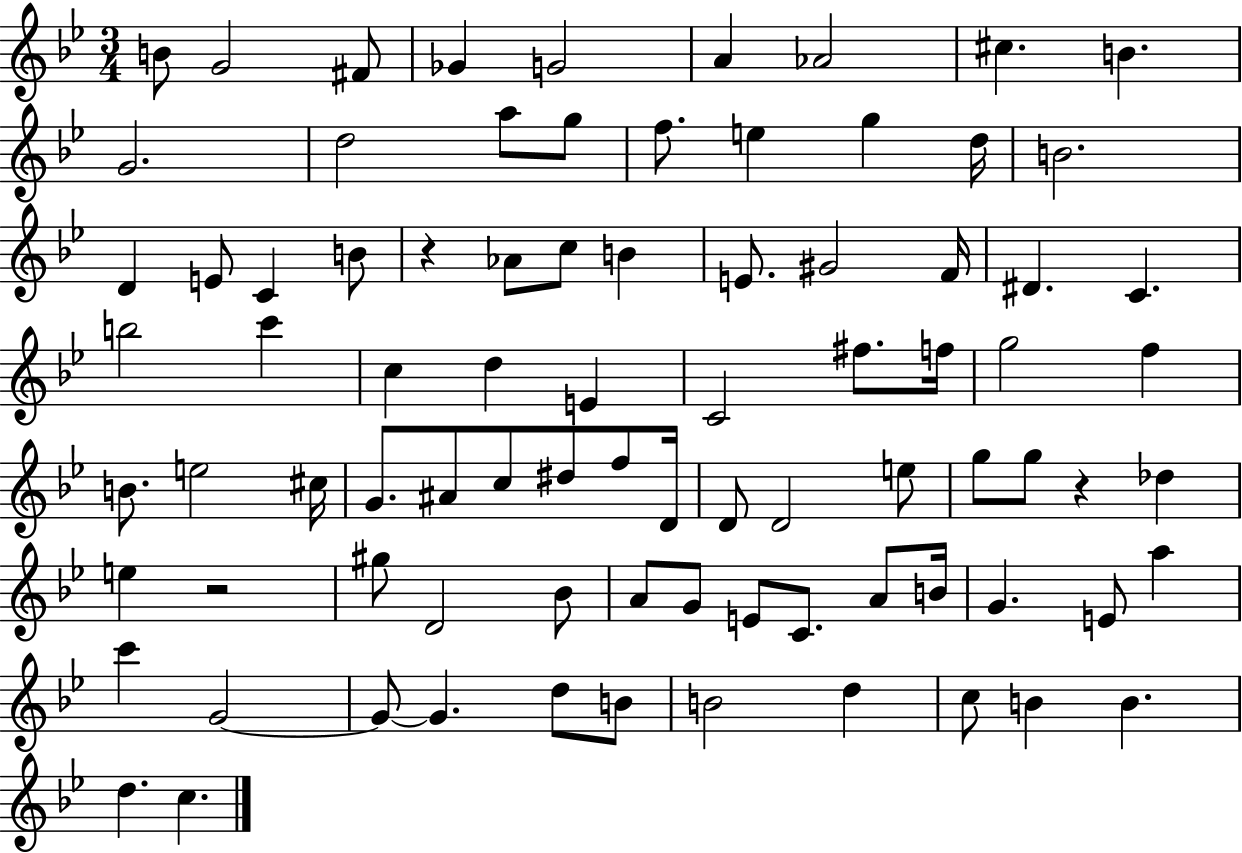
{
  \clef treble
  \numericTimeSignature
  \time 3/4
  \key bes \major
  b'8 g'2 fis'8 | ges'4 g'2 | a'4 aes'2 | cis''4. b'4. | \break g'2. | d''2 a''8 g''8 | f''8. e''4 g''4 d''16 | b'2. | \break d'4 e'8 c'4 b'8 | r4 aes'8 c''8 b'4 | e'8. gis'2 f'16 | dis'4. c'4. | \break b''2 c'''4 | c''4 d''4 e'4 | c'2 fis''8. f''16 | g''2 f''4 | \break b'8. e''2 cis''16 | g'8. ais'8 c''8 dis''8 f''8 d'16 | d'8 d'2 e''8 | g''8 g''8 r4 des''4 | \break e''4 r2 | gis''8 d'2 bes'8 | a'8 g'8 e'8 c'8. a'8 b'16 | g'4. e'8 a''4 | \break c'''4 g'2~ | g'8~ g'4. d''8 b'8 | b'2 d''4 | c''8 b'4 b'4. | \break d''4. c''4. | \bar "|."
}